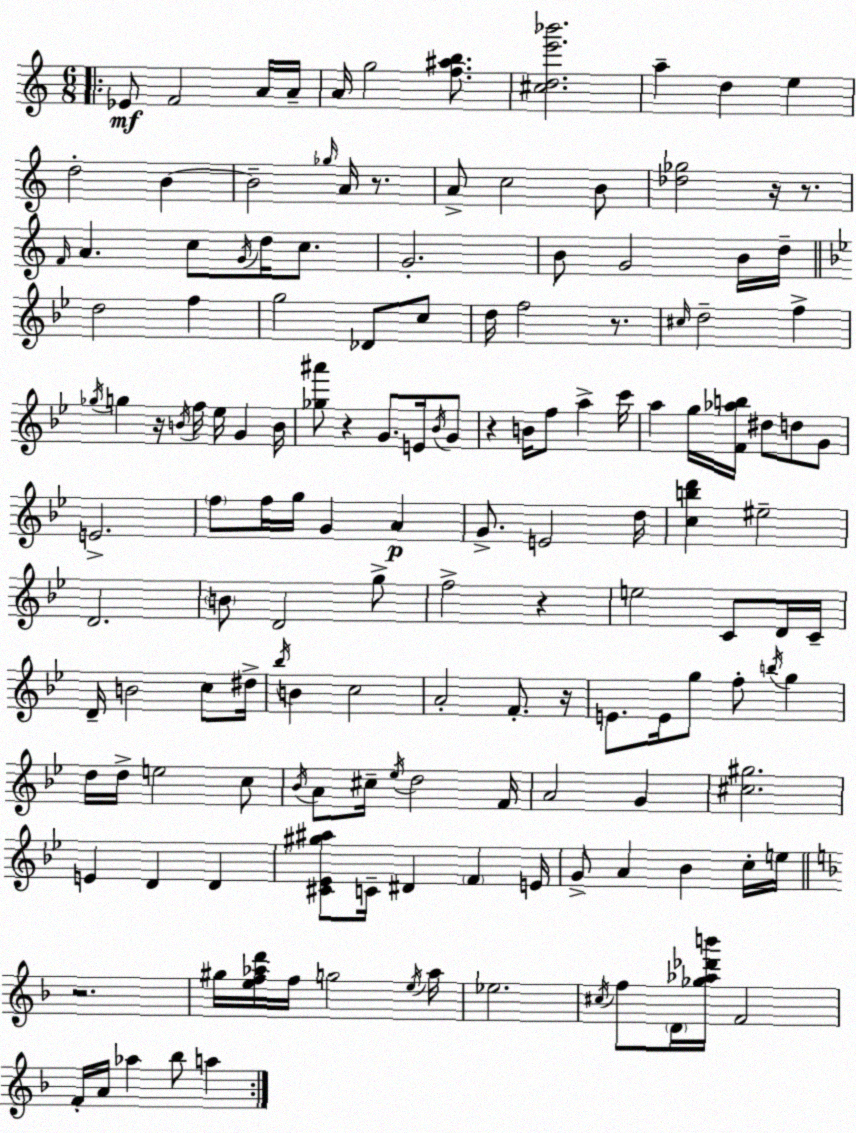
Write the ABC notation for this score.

X:1
T:
M:6/8
L:1/8
K:C
|: !mf!_E F4 A/2 !tenuto!A/2 | A/2 g4 [f^ab]3/2 | [^cde'_b']6 | !tenuto!a2 d2 e2 |
.d4 B2- | !tenuto!B4 {_g/2} A/2 z3/2 | !accent!A c4 B | [_d_g]4 z/2 z3/2 |
{F/2} A3 c {/G/2} d/2 c3/2 | .G6 | B G4 B/2 !tenuto!d/2 ||
K:Bb
d4 f2 | g4 _D c | d/2 f4 z3/2 | {^c/2} !tenuto!d4 !accent!f2 |
{/_g/2} =g2 z/2 {/=B/2} f/2 e/2 =G2 =B/2 | [_g^a'] z2 =G3/2 =E/2 {/B/2} =G | z2 =B/2 f !accent!a2 c'/2 | a2 g/2 [F_a=b]/2 ^d =d G |
!accent!=E6 | f f/2 g/2 G2 !p!A2 | !accent!G3/2 =E4 d/2 | [c=bd']2 !tenuto!^e4 |
D6 | =B D4 !accent!g | !accent!f4 z2 | =e4 C D/2 !tenuto!C/2 |
!tenuto!D/2 =B4 c !accent!^d/2 | {/b/2} =B2 c4 | .A4 .F3/2 z/2 | =E3/2 =E/2 g .f {/=b/2} g2 |
d/2 !accent!d/2 =e4 c | {/B/2} A !tenuto!^c/2 {/e/2} d4 F/2 | A4 G2 | [^c^g]6 |
=E2 D2 D2 | [^CE^g^a] !tenuto!=C/2 ^D2 F2 =E/2 | !accent!G A2 B2 .c/2 =e/2 ||
K:F
z6 | ^g/2 [ef_ad']/2 f/2 =g4 {/e/2} _a/2 | _e6 | {/^c/2} f D/2 [_g_a_d'=b']/2 F4 |
.F/2 A/2 _a2 b =a2 :|